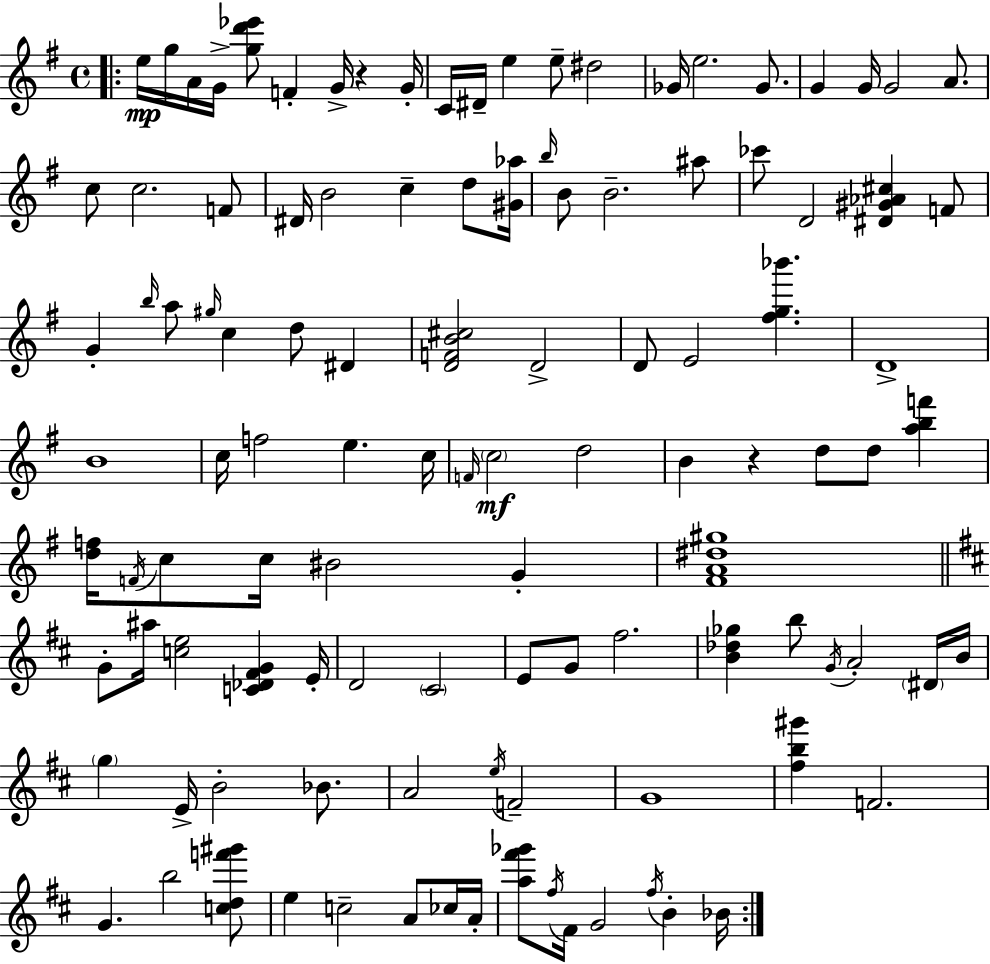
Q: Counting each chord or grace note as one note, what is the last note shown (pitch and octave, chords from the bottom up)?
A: Bb4